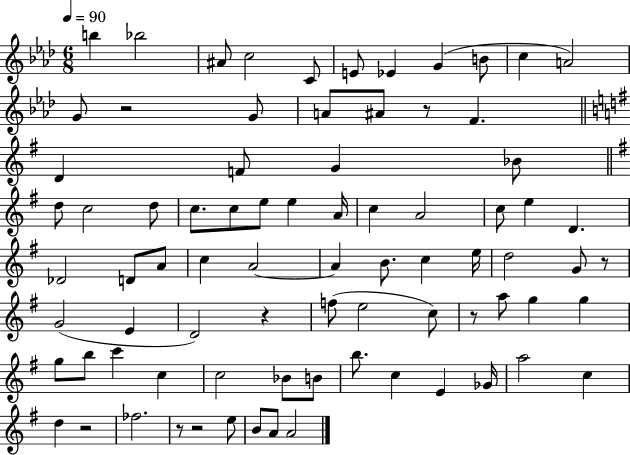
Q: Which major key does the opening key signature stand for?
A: Ab major